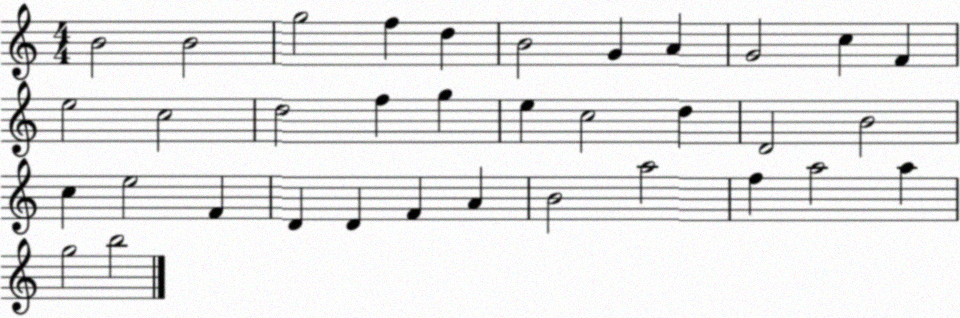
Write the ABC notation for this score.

X:1
T:
M:4/4
L:1/8
K:C
B4 B4 | g4 f2 d2 | B4 G2 A2 | G4 c2 F2 |
e4 c4 | d4 f2 g2 | e2 c4 d2 | D4 B4 |
c2 e4 F2 | D2 D2 F2 A2 | B4 a4 | f2 a4 a2 |
g4 b4 |]